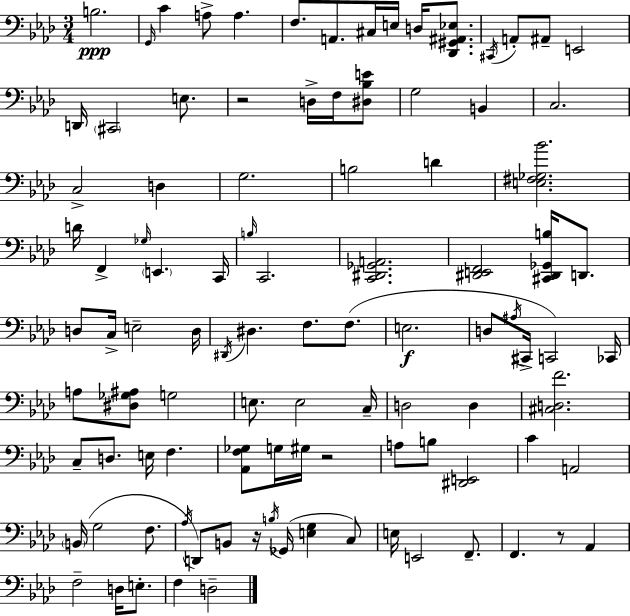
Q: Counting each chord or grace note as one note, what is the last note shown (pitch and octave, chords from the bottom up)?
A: D3